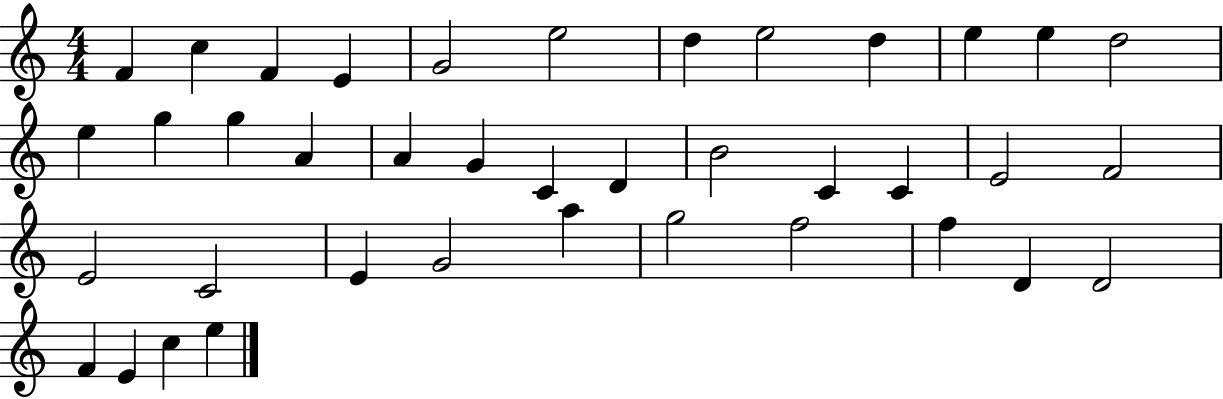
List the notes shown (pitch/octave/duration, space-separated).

F4/q C5/q F4/q E4/q G4/h E5/h D5/q E5/h D5/q E5/q E5/q D5/h E5/q G5/q G5/q A4/q A4/q G4/q C4/q D4/q B4/h C4/q C4/q E4/h F4/h E4/h C4/h E4/q G4/h A5/q G5/h F5/h F5/q D4/q D4/h F4/q E4/q C5/q E5/q